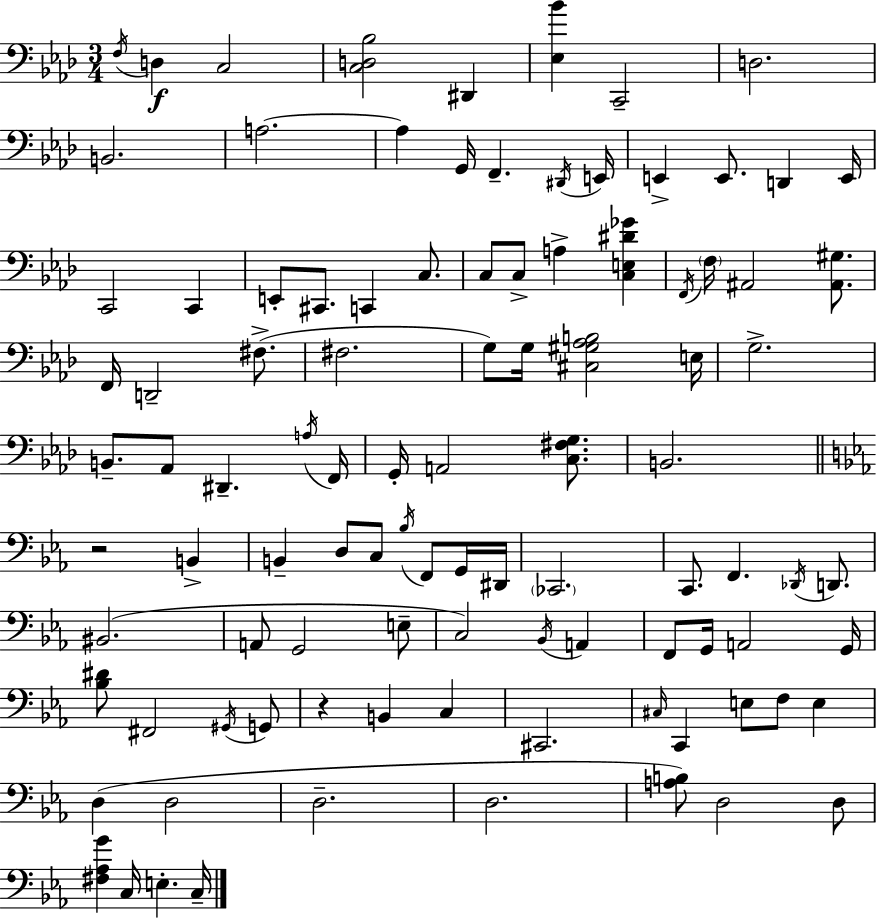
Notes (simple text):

{F3/s} D3/q C3/h [C3,D3,Bb3]/h D#2/q [Eb3,Bb4]/q C2/h D3/h. B2/h. A3/h. A3/q G2/s F2/q. {D#2/s} E2/s E2/q E2/e. D2/q E2/s C2/h C2/q E2/e C#2/e. C2/q C3/e. C3/e C3/e A3/q [C3,E3,D#4,Gb4]/q {F2/s} F3/s A#2/h [A#2,G#3]/e. F2/s D2/h F#3/e. F#3/h. G3/e G3/s [C#3,G#3,Ab3,B3]/h E3/s G3/h. B2/e. Ab2/e D#2/q. {A3/s} F2/s G2/s A2/h [C3,F#3,G3]/e. B2/h. R/h B2/q B2/q D3/e C3/e {Bb3/s} F2/e G2/s D#2/s Cb2/h. C2/e. F2/q. {Db2/s} D2/e. B#2/h. A2/e G2/h E3/e C3/h {Bb2/s} A2/q F2/e G2/s A2/h G2/s [Bb3,D#4]/e F#2/h {G#2/s} G2/e R/q B2/q C3/q C#2/h. {C#3/s} C2/q E3/e F3/e E3/q D3/q D3/h D3/h. D3/h. [A3,B3]/e D3/h D3/e [F#3,Ab3,G4]/q C3/s E3/q. C3/s